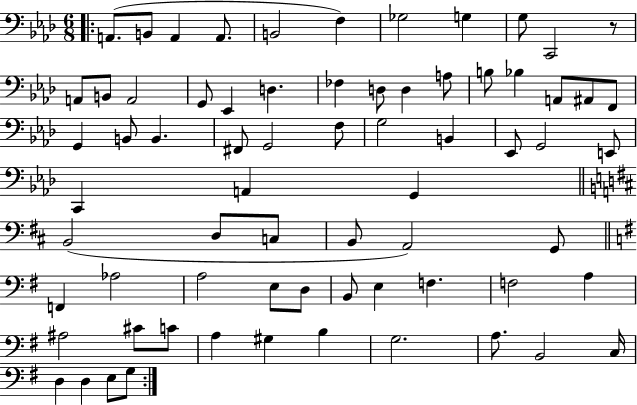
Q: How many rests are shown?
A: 1